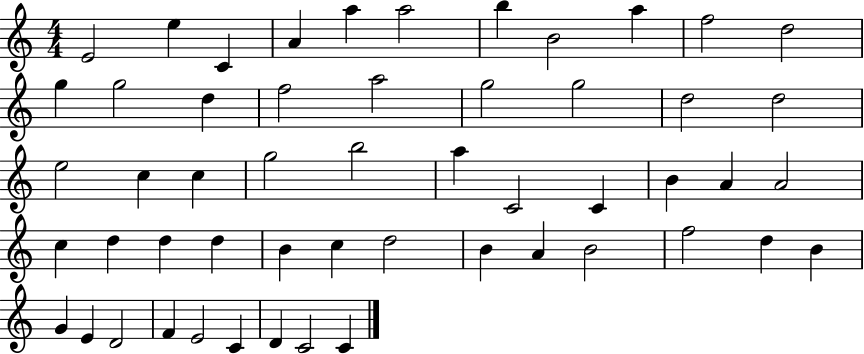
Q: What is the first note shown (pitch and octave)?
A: E4